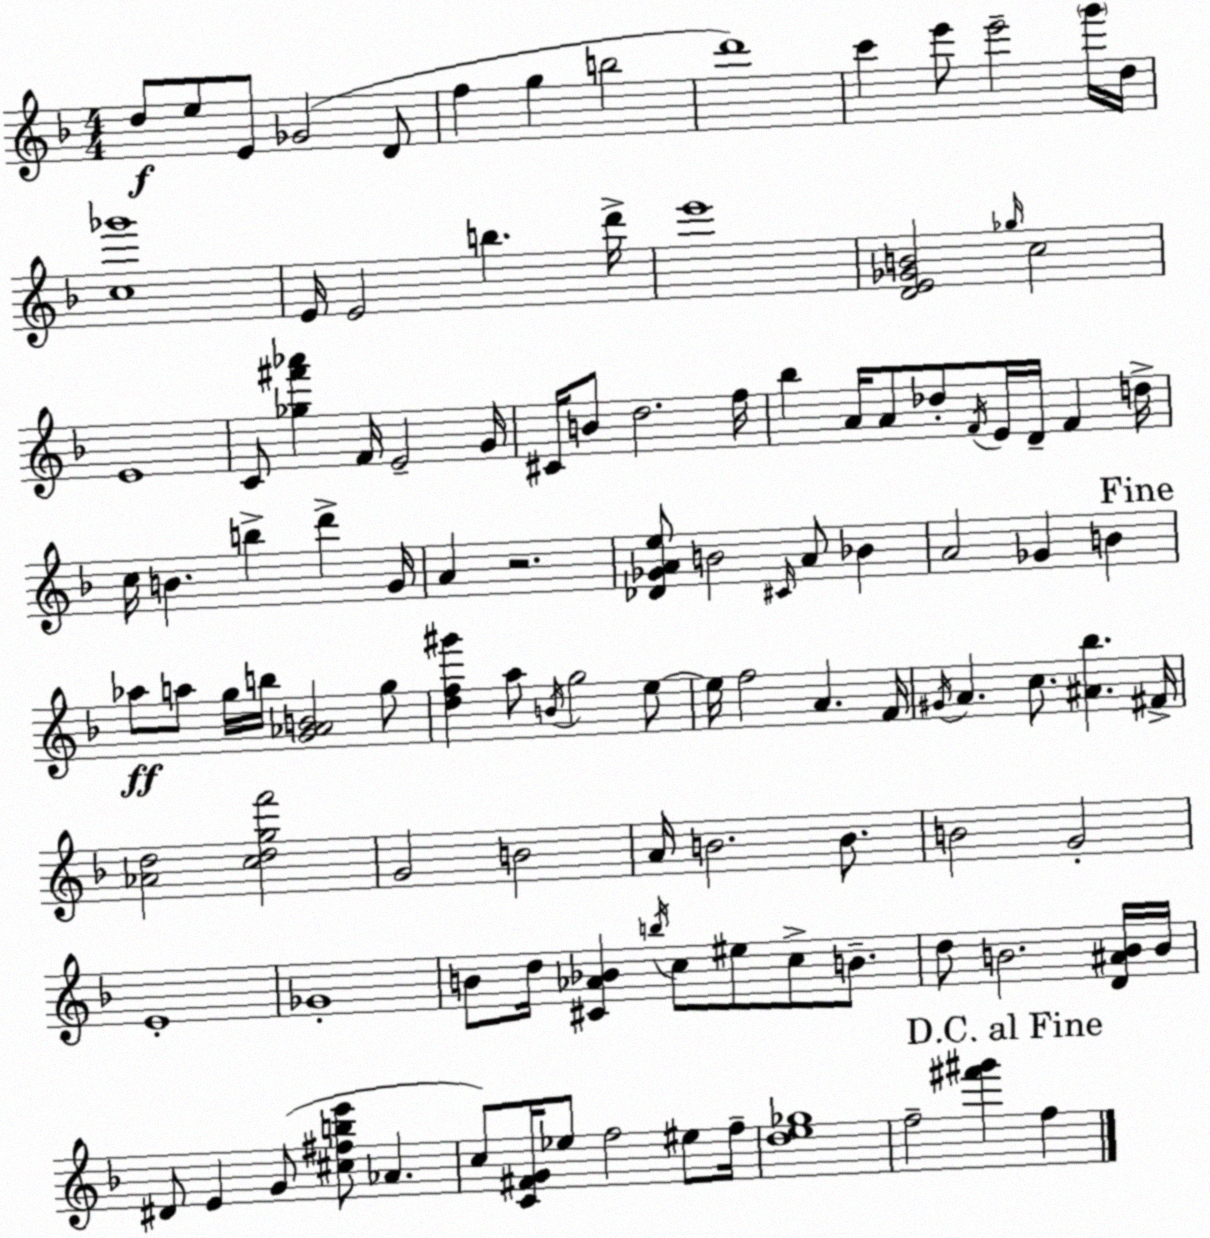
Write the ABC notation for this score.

X:1
T:
M:4/4
L:1/8
K:F
!f!d e E (_G4 D | f2 g2 =b4 | d'8) | c'2 e' !tenuto!e'4 g'/2 d/2 |
[c_g']8 | E/2 E4 =b3 !accent!d'/2 | e'8 | [DE_G=B]4 {_g/2} c4 |
E8 | C [_g^f'_a']2 =F/2 !tenuto!E4 =G/2 | ^C/2 =B d6 f/2 | b2 A/2 A ._d {/F/2} E/2 !tenuto!=D/2 F2 !accent!=d/2 |
c/2 =B3 !accent!=b2 !accent!d'2 G/2 | A2 z6 | [_D_GAe] =B4 {^C/2} A _B2 | A4 _G2 =B2 "^Fine"|
!ff!_a =a g/2 =b/2 [G_A=B]4 g | [df^g']2 a {/=B/2} =g4 e- | e/2 f4 A3 F/2 | {/^G/2} A3 c3/2 [^Ab]3 !accent!^F/2 |
[_Ad]4 [cdgf']4 | G4 =B4 | A/2 =B6 =B3/2 | =B4 .G4 |
.E8 | ._G8 | =B d/2 [^C_A_B]2 {/=b/2} =c ^e !accent!=c !tenuto!=B3/2 | d =B6 [D^A=B]/2 =B/2 |
^D E2 (G [^c^f=be'] _A3 | c) [C^FG]/2 _e =f4 ^e !tenuto!=f/2 | [de_g]8 | !tenuto!f4 [^f'^g']2 =f2 "^D.C. al Fine"|]